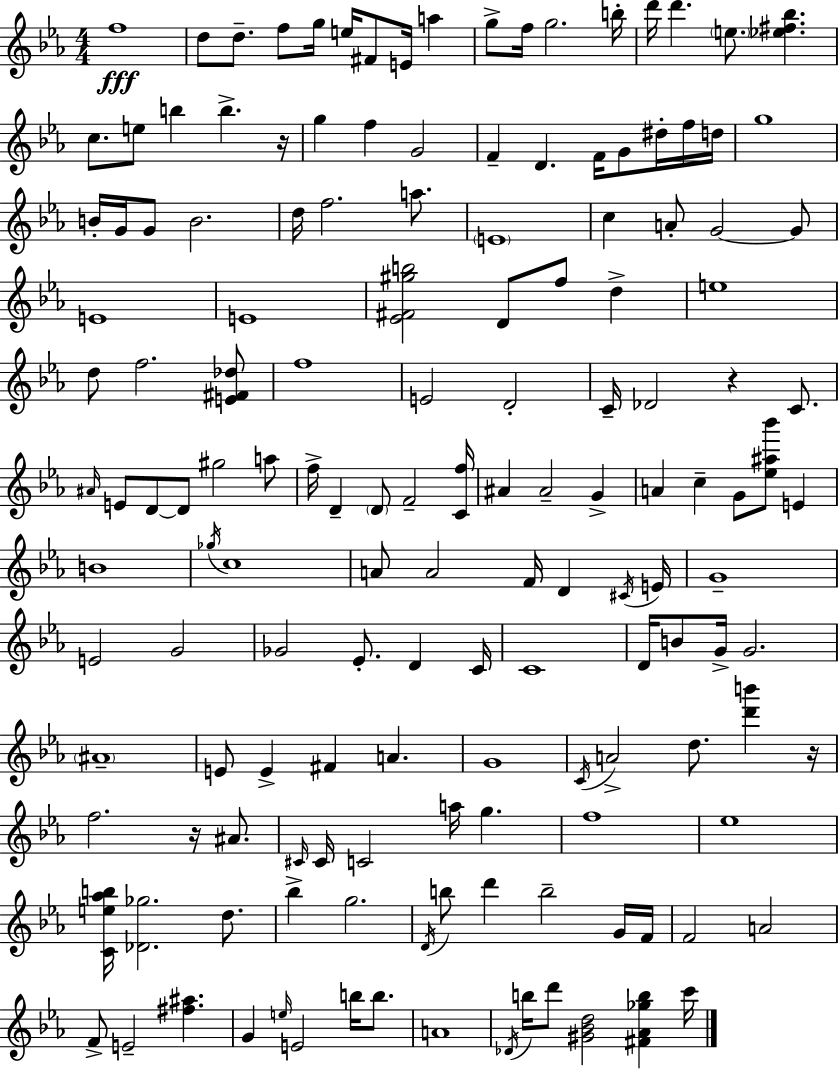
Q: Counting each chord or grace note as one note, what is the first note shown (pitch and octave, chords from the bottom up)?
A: F5